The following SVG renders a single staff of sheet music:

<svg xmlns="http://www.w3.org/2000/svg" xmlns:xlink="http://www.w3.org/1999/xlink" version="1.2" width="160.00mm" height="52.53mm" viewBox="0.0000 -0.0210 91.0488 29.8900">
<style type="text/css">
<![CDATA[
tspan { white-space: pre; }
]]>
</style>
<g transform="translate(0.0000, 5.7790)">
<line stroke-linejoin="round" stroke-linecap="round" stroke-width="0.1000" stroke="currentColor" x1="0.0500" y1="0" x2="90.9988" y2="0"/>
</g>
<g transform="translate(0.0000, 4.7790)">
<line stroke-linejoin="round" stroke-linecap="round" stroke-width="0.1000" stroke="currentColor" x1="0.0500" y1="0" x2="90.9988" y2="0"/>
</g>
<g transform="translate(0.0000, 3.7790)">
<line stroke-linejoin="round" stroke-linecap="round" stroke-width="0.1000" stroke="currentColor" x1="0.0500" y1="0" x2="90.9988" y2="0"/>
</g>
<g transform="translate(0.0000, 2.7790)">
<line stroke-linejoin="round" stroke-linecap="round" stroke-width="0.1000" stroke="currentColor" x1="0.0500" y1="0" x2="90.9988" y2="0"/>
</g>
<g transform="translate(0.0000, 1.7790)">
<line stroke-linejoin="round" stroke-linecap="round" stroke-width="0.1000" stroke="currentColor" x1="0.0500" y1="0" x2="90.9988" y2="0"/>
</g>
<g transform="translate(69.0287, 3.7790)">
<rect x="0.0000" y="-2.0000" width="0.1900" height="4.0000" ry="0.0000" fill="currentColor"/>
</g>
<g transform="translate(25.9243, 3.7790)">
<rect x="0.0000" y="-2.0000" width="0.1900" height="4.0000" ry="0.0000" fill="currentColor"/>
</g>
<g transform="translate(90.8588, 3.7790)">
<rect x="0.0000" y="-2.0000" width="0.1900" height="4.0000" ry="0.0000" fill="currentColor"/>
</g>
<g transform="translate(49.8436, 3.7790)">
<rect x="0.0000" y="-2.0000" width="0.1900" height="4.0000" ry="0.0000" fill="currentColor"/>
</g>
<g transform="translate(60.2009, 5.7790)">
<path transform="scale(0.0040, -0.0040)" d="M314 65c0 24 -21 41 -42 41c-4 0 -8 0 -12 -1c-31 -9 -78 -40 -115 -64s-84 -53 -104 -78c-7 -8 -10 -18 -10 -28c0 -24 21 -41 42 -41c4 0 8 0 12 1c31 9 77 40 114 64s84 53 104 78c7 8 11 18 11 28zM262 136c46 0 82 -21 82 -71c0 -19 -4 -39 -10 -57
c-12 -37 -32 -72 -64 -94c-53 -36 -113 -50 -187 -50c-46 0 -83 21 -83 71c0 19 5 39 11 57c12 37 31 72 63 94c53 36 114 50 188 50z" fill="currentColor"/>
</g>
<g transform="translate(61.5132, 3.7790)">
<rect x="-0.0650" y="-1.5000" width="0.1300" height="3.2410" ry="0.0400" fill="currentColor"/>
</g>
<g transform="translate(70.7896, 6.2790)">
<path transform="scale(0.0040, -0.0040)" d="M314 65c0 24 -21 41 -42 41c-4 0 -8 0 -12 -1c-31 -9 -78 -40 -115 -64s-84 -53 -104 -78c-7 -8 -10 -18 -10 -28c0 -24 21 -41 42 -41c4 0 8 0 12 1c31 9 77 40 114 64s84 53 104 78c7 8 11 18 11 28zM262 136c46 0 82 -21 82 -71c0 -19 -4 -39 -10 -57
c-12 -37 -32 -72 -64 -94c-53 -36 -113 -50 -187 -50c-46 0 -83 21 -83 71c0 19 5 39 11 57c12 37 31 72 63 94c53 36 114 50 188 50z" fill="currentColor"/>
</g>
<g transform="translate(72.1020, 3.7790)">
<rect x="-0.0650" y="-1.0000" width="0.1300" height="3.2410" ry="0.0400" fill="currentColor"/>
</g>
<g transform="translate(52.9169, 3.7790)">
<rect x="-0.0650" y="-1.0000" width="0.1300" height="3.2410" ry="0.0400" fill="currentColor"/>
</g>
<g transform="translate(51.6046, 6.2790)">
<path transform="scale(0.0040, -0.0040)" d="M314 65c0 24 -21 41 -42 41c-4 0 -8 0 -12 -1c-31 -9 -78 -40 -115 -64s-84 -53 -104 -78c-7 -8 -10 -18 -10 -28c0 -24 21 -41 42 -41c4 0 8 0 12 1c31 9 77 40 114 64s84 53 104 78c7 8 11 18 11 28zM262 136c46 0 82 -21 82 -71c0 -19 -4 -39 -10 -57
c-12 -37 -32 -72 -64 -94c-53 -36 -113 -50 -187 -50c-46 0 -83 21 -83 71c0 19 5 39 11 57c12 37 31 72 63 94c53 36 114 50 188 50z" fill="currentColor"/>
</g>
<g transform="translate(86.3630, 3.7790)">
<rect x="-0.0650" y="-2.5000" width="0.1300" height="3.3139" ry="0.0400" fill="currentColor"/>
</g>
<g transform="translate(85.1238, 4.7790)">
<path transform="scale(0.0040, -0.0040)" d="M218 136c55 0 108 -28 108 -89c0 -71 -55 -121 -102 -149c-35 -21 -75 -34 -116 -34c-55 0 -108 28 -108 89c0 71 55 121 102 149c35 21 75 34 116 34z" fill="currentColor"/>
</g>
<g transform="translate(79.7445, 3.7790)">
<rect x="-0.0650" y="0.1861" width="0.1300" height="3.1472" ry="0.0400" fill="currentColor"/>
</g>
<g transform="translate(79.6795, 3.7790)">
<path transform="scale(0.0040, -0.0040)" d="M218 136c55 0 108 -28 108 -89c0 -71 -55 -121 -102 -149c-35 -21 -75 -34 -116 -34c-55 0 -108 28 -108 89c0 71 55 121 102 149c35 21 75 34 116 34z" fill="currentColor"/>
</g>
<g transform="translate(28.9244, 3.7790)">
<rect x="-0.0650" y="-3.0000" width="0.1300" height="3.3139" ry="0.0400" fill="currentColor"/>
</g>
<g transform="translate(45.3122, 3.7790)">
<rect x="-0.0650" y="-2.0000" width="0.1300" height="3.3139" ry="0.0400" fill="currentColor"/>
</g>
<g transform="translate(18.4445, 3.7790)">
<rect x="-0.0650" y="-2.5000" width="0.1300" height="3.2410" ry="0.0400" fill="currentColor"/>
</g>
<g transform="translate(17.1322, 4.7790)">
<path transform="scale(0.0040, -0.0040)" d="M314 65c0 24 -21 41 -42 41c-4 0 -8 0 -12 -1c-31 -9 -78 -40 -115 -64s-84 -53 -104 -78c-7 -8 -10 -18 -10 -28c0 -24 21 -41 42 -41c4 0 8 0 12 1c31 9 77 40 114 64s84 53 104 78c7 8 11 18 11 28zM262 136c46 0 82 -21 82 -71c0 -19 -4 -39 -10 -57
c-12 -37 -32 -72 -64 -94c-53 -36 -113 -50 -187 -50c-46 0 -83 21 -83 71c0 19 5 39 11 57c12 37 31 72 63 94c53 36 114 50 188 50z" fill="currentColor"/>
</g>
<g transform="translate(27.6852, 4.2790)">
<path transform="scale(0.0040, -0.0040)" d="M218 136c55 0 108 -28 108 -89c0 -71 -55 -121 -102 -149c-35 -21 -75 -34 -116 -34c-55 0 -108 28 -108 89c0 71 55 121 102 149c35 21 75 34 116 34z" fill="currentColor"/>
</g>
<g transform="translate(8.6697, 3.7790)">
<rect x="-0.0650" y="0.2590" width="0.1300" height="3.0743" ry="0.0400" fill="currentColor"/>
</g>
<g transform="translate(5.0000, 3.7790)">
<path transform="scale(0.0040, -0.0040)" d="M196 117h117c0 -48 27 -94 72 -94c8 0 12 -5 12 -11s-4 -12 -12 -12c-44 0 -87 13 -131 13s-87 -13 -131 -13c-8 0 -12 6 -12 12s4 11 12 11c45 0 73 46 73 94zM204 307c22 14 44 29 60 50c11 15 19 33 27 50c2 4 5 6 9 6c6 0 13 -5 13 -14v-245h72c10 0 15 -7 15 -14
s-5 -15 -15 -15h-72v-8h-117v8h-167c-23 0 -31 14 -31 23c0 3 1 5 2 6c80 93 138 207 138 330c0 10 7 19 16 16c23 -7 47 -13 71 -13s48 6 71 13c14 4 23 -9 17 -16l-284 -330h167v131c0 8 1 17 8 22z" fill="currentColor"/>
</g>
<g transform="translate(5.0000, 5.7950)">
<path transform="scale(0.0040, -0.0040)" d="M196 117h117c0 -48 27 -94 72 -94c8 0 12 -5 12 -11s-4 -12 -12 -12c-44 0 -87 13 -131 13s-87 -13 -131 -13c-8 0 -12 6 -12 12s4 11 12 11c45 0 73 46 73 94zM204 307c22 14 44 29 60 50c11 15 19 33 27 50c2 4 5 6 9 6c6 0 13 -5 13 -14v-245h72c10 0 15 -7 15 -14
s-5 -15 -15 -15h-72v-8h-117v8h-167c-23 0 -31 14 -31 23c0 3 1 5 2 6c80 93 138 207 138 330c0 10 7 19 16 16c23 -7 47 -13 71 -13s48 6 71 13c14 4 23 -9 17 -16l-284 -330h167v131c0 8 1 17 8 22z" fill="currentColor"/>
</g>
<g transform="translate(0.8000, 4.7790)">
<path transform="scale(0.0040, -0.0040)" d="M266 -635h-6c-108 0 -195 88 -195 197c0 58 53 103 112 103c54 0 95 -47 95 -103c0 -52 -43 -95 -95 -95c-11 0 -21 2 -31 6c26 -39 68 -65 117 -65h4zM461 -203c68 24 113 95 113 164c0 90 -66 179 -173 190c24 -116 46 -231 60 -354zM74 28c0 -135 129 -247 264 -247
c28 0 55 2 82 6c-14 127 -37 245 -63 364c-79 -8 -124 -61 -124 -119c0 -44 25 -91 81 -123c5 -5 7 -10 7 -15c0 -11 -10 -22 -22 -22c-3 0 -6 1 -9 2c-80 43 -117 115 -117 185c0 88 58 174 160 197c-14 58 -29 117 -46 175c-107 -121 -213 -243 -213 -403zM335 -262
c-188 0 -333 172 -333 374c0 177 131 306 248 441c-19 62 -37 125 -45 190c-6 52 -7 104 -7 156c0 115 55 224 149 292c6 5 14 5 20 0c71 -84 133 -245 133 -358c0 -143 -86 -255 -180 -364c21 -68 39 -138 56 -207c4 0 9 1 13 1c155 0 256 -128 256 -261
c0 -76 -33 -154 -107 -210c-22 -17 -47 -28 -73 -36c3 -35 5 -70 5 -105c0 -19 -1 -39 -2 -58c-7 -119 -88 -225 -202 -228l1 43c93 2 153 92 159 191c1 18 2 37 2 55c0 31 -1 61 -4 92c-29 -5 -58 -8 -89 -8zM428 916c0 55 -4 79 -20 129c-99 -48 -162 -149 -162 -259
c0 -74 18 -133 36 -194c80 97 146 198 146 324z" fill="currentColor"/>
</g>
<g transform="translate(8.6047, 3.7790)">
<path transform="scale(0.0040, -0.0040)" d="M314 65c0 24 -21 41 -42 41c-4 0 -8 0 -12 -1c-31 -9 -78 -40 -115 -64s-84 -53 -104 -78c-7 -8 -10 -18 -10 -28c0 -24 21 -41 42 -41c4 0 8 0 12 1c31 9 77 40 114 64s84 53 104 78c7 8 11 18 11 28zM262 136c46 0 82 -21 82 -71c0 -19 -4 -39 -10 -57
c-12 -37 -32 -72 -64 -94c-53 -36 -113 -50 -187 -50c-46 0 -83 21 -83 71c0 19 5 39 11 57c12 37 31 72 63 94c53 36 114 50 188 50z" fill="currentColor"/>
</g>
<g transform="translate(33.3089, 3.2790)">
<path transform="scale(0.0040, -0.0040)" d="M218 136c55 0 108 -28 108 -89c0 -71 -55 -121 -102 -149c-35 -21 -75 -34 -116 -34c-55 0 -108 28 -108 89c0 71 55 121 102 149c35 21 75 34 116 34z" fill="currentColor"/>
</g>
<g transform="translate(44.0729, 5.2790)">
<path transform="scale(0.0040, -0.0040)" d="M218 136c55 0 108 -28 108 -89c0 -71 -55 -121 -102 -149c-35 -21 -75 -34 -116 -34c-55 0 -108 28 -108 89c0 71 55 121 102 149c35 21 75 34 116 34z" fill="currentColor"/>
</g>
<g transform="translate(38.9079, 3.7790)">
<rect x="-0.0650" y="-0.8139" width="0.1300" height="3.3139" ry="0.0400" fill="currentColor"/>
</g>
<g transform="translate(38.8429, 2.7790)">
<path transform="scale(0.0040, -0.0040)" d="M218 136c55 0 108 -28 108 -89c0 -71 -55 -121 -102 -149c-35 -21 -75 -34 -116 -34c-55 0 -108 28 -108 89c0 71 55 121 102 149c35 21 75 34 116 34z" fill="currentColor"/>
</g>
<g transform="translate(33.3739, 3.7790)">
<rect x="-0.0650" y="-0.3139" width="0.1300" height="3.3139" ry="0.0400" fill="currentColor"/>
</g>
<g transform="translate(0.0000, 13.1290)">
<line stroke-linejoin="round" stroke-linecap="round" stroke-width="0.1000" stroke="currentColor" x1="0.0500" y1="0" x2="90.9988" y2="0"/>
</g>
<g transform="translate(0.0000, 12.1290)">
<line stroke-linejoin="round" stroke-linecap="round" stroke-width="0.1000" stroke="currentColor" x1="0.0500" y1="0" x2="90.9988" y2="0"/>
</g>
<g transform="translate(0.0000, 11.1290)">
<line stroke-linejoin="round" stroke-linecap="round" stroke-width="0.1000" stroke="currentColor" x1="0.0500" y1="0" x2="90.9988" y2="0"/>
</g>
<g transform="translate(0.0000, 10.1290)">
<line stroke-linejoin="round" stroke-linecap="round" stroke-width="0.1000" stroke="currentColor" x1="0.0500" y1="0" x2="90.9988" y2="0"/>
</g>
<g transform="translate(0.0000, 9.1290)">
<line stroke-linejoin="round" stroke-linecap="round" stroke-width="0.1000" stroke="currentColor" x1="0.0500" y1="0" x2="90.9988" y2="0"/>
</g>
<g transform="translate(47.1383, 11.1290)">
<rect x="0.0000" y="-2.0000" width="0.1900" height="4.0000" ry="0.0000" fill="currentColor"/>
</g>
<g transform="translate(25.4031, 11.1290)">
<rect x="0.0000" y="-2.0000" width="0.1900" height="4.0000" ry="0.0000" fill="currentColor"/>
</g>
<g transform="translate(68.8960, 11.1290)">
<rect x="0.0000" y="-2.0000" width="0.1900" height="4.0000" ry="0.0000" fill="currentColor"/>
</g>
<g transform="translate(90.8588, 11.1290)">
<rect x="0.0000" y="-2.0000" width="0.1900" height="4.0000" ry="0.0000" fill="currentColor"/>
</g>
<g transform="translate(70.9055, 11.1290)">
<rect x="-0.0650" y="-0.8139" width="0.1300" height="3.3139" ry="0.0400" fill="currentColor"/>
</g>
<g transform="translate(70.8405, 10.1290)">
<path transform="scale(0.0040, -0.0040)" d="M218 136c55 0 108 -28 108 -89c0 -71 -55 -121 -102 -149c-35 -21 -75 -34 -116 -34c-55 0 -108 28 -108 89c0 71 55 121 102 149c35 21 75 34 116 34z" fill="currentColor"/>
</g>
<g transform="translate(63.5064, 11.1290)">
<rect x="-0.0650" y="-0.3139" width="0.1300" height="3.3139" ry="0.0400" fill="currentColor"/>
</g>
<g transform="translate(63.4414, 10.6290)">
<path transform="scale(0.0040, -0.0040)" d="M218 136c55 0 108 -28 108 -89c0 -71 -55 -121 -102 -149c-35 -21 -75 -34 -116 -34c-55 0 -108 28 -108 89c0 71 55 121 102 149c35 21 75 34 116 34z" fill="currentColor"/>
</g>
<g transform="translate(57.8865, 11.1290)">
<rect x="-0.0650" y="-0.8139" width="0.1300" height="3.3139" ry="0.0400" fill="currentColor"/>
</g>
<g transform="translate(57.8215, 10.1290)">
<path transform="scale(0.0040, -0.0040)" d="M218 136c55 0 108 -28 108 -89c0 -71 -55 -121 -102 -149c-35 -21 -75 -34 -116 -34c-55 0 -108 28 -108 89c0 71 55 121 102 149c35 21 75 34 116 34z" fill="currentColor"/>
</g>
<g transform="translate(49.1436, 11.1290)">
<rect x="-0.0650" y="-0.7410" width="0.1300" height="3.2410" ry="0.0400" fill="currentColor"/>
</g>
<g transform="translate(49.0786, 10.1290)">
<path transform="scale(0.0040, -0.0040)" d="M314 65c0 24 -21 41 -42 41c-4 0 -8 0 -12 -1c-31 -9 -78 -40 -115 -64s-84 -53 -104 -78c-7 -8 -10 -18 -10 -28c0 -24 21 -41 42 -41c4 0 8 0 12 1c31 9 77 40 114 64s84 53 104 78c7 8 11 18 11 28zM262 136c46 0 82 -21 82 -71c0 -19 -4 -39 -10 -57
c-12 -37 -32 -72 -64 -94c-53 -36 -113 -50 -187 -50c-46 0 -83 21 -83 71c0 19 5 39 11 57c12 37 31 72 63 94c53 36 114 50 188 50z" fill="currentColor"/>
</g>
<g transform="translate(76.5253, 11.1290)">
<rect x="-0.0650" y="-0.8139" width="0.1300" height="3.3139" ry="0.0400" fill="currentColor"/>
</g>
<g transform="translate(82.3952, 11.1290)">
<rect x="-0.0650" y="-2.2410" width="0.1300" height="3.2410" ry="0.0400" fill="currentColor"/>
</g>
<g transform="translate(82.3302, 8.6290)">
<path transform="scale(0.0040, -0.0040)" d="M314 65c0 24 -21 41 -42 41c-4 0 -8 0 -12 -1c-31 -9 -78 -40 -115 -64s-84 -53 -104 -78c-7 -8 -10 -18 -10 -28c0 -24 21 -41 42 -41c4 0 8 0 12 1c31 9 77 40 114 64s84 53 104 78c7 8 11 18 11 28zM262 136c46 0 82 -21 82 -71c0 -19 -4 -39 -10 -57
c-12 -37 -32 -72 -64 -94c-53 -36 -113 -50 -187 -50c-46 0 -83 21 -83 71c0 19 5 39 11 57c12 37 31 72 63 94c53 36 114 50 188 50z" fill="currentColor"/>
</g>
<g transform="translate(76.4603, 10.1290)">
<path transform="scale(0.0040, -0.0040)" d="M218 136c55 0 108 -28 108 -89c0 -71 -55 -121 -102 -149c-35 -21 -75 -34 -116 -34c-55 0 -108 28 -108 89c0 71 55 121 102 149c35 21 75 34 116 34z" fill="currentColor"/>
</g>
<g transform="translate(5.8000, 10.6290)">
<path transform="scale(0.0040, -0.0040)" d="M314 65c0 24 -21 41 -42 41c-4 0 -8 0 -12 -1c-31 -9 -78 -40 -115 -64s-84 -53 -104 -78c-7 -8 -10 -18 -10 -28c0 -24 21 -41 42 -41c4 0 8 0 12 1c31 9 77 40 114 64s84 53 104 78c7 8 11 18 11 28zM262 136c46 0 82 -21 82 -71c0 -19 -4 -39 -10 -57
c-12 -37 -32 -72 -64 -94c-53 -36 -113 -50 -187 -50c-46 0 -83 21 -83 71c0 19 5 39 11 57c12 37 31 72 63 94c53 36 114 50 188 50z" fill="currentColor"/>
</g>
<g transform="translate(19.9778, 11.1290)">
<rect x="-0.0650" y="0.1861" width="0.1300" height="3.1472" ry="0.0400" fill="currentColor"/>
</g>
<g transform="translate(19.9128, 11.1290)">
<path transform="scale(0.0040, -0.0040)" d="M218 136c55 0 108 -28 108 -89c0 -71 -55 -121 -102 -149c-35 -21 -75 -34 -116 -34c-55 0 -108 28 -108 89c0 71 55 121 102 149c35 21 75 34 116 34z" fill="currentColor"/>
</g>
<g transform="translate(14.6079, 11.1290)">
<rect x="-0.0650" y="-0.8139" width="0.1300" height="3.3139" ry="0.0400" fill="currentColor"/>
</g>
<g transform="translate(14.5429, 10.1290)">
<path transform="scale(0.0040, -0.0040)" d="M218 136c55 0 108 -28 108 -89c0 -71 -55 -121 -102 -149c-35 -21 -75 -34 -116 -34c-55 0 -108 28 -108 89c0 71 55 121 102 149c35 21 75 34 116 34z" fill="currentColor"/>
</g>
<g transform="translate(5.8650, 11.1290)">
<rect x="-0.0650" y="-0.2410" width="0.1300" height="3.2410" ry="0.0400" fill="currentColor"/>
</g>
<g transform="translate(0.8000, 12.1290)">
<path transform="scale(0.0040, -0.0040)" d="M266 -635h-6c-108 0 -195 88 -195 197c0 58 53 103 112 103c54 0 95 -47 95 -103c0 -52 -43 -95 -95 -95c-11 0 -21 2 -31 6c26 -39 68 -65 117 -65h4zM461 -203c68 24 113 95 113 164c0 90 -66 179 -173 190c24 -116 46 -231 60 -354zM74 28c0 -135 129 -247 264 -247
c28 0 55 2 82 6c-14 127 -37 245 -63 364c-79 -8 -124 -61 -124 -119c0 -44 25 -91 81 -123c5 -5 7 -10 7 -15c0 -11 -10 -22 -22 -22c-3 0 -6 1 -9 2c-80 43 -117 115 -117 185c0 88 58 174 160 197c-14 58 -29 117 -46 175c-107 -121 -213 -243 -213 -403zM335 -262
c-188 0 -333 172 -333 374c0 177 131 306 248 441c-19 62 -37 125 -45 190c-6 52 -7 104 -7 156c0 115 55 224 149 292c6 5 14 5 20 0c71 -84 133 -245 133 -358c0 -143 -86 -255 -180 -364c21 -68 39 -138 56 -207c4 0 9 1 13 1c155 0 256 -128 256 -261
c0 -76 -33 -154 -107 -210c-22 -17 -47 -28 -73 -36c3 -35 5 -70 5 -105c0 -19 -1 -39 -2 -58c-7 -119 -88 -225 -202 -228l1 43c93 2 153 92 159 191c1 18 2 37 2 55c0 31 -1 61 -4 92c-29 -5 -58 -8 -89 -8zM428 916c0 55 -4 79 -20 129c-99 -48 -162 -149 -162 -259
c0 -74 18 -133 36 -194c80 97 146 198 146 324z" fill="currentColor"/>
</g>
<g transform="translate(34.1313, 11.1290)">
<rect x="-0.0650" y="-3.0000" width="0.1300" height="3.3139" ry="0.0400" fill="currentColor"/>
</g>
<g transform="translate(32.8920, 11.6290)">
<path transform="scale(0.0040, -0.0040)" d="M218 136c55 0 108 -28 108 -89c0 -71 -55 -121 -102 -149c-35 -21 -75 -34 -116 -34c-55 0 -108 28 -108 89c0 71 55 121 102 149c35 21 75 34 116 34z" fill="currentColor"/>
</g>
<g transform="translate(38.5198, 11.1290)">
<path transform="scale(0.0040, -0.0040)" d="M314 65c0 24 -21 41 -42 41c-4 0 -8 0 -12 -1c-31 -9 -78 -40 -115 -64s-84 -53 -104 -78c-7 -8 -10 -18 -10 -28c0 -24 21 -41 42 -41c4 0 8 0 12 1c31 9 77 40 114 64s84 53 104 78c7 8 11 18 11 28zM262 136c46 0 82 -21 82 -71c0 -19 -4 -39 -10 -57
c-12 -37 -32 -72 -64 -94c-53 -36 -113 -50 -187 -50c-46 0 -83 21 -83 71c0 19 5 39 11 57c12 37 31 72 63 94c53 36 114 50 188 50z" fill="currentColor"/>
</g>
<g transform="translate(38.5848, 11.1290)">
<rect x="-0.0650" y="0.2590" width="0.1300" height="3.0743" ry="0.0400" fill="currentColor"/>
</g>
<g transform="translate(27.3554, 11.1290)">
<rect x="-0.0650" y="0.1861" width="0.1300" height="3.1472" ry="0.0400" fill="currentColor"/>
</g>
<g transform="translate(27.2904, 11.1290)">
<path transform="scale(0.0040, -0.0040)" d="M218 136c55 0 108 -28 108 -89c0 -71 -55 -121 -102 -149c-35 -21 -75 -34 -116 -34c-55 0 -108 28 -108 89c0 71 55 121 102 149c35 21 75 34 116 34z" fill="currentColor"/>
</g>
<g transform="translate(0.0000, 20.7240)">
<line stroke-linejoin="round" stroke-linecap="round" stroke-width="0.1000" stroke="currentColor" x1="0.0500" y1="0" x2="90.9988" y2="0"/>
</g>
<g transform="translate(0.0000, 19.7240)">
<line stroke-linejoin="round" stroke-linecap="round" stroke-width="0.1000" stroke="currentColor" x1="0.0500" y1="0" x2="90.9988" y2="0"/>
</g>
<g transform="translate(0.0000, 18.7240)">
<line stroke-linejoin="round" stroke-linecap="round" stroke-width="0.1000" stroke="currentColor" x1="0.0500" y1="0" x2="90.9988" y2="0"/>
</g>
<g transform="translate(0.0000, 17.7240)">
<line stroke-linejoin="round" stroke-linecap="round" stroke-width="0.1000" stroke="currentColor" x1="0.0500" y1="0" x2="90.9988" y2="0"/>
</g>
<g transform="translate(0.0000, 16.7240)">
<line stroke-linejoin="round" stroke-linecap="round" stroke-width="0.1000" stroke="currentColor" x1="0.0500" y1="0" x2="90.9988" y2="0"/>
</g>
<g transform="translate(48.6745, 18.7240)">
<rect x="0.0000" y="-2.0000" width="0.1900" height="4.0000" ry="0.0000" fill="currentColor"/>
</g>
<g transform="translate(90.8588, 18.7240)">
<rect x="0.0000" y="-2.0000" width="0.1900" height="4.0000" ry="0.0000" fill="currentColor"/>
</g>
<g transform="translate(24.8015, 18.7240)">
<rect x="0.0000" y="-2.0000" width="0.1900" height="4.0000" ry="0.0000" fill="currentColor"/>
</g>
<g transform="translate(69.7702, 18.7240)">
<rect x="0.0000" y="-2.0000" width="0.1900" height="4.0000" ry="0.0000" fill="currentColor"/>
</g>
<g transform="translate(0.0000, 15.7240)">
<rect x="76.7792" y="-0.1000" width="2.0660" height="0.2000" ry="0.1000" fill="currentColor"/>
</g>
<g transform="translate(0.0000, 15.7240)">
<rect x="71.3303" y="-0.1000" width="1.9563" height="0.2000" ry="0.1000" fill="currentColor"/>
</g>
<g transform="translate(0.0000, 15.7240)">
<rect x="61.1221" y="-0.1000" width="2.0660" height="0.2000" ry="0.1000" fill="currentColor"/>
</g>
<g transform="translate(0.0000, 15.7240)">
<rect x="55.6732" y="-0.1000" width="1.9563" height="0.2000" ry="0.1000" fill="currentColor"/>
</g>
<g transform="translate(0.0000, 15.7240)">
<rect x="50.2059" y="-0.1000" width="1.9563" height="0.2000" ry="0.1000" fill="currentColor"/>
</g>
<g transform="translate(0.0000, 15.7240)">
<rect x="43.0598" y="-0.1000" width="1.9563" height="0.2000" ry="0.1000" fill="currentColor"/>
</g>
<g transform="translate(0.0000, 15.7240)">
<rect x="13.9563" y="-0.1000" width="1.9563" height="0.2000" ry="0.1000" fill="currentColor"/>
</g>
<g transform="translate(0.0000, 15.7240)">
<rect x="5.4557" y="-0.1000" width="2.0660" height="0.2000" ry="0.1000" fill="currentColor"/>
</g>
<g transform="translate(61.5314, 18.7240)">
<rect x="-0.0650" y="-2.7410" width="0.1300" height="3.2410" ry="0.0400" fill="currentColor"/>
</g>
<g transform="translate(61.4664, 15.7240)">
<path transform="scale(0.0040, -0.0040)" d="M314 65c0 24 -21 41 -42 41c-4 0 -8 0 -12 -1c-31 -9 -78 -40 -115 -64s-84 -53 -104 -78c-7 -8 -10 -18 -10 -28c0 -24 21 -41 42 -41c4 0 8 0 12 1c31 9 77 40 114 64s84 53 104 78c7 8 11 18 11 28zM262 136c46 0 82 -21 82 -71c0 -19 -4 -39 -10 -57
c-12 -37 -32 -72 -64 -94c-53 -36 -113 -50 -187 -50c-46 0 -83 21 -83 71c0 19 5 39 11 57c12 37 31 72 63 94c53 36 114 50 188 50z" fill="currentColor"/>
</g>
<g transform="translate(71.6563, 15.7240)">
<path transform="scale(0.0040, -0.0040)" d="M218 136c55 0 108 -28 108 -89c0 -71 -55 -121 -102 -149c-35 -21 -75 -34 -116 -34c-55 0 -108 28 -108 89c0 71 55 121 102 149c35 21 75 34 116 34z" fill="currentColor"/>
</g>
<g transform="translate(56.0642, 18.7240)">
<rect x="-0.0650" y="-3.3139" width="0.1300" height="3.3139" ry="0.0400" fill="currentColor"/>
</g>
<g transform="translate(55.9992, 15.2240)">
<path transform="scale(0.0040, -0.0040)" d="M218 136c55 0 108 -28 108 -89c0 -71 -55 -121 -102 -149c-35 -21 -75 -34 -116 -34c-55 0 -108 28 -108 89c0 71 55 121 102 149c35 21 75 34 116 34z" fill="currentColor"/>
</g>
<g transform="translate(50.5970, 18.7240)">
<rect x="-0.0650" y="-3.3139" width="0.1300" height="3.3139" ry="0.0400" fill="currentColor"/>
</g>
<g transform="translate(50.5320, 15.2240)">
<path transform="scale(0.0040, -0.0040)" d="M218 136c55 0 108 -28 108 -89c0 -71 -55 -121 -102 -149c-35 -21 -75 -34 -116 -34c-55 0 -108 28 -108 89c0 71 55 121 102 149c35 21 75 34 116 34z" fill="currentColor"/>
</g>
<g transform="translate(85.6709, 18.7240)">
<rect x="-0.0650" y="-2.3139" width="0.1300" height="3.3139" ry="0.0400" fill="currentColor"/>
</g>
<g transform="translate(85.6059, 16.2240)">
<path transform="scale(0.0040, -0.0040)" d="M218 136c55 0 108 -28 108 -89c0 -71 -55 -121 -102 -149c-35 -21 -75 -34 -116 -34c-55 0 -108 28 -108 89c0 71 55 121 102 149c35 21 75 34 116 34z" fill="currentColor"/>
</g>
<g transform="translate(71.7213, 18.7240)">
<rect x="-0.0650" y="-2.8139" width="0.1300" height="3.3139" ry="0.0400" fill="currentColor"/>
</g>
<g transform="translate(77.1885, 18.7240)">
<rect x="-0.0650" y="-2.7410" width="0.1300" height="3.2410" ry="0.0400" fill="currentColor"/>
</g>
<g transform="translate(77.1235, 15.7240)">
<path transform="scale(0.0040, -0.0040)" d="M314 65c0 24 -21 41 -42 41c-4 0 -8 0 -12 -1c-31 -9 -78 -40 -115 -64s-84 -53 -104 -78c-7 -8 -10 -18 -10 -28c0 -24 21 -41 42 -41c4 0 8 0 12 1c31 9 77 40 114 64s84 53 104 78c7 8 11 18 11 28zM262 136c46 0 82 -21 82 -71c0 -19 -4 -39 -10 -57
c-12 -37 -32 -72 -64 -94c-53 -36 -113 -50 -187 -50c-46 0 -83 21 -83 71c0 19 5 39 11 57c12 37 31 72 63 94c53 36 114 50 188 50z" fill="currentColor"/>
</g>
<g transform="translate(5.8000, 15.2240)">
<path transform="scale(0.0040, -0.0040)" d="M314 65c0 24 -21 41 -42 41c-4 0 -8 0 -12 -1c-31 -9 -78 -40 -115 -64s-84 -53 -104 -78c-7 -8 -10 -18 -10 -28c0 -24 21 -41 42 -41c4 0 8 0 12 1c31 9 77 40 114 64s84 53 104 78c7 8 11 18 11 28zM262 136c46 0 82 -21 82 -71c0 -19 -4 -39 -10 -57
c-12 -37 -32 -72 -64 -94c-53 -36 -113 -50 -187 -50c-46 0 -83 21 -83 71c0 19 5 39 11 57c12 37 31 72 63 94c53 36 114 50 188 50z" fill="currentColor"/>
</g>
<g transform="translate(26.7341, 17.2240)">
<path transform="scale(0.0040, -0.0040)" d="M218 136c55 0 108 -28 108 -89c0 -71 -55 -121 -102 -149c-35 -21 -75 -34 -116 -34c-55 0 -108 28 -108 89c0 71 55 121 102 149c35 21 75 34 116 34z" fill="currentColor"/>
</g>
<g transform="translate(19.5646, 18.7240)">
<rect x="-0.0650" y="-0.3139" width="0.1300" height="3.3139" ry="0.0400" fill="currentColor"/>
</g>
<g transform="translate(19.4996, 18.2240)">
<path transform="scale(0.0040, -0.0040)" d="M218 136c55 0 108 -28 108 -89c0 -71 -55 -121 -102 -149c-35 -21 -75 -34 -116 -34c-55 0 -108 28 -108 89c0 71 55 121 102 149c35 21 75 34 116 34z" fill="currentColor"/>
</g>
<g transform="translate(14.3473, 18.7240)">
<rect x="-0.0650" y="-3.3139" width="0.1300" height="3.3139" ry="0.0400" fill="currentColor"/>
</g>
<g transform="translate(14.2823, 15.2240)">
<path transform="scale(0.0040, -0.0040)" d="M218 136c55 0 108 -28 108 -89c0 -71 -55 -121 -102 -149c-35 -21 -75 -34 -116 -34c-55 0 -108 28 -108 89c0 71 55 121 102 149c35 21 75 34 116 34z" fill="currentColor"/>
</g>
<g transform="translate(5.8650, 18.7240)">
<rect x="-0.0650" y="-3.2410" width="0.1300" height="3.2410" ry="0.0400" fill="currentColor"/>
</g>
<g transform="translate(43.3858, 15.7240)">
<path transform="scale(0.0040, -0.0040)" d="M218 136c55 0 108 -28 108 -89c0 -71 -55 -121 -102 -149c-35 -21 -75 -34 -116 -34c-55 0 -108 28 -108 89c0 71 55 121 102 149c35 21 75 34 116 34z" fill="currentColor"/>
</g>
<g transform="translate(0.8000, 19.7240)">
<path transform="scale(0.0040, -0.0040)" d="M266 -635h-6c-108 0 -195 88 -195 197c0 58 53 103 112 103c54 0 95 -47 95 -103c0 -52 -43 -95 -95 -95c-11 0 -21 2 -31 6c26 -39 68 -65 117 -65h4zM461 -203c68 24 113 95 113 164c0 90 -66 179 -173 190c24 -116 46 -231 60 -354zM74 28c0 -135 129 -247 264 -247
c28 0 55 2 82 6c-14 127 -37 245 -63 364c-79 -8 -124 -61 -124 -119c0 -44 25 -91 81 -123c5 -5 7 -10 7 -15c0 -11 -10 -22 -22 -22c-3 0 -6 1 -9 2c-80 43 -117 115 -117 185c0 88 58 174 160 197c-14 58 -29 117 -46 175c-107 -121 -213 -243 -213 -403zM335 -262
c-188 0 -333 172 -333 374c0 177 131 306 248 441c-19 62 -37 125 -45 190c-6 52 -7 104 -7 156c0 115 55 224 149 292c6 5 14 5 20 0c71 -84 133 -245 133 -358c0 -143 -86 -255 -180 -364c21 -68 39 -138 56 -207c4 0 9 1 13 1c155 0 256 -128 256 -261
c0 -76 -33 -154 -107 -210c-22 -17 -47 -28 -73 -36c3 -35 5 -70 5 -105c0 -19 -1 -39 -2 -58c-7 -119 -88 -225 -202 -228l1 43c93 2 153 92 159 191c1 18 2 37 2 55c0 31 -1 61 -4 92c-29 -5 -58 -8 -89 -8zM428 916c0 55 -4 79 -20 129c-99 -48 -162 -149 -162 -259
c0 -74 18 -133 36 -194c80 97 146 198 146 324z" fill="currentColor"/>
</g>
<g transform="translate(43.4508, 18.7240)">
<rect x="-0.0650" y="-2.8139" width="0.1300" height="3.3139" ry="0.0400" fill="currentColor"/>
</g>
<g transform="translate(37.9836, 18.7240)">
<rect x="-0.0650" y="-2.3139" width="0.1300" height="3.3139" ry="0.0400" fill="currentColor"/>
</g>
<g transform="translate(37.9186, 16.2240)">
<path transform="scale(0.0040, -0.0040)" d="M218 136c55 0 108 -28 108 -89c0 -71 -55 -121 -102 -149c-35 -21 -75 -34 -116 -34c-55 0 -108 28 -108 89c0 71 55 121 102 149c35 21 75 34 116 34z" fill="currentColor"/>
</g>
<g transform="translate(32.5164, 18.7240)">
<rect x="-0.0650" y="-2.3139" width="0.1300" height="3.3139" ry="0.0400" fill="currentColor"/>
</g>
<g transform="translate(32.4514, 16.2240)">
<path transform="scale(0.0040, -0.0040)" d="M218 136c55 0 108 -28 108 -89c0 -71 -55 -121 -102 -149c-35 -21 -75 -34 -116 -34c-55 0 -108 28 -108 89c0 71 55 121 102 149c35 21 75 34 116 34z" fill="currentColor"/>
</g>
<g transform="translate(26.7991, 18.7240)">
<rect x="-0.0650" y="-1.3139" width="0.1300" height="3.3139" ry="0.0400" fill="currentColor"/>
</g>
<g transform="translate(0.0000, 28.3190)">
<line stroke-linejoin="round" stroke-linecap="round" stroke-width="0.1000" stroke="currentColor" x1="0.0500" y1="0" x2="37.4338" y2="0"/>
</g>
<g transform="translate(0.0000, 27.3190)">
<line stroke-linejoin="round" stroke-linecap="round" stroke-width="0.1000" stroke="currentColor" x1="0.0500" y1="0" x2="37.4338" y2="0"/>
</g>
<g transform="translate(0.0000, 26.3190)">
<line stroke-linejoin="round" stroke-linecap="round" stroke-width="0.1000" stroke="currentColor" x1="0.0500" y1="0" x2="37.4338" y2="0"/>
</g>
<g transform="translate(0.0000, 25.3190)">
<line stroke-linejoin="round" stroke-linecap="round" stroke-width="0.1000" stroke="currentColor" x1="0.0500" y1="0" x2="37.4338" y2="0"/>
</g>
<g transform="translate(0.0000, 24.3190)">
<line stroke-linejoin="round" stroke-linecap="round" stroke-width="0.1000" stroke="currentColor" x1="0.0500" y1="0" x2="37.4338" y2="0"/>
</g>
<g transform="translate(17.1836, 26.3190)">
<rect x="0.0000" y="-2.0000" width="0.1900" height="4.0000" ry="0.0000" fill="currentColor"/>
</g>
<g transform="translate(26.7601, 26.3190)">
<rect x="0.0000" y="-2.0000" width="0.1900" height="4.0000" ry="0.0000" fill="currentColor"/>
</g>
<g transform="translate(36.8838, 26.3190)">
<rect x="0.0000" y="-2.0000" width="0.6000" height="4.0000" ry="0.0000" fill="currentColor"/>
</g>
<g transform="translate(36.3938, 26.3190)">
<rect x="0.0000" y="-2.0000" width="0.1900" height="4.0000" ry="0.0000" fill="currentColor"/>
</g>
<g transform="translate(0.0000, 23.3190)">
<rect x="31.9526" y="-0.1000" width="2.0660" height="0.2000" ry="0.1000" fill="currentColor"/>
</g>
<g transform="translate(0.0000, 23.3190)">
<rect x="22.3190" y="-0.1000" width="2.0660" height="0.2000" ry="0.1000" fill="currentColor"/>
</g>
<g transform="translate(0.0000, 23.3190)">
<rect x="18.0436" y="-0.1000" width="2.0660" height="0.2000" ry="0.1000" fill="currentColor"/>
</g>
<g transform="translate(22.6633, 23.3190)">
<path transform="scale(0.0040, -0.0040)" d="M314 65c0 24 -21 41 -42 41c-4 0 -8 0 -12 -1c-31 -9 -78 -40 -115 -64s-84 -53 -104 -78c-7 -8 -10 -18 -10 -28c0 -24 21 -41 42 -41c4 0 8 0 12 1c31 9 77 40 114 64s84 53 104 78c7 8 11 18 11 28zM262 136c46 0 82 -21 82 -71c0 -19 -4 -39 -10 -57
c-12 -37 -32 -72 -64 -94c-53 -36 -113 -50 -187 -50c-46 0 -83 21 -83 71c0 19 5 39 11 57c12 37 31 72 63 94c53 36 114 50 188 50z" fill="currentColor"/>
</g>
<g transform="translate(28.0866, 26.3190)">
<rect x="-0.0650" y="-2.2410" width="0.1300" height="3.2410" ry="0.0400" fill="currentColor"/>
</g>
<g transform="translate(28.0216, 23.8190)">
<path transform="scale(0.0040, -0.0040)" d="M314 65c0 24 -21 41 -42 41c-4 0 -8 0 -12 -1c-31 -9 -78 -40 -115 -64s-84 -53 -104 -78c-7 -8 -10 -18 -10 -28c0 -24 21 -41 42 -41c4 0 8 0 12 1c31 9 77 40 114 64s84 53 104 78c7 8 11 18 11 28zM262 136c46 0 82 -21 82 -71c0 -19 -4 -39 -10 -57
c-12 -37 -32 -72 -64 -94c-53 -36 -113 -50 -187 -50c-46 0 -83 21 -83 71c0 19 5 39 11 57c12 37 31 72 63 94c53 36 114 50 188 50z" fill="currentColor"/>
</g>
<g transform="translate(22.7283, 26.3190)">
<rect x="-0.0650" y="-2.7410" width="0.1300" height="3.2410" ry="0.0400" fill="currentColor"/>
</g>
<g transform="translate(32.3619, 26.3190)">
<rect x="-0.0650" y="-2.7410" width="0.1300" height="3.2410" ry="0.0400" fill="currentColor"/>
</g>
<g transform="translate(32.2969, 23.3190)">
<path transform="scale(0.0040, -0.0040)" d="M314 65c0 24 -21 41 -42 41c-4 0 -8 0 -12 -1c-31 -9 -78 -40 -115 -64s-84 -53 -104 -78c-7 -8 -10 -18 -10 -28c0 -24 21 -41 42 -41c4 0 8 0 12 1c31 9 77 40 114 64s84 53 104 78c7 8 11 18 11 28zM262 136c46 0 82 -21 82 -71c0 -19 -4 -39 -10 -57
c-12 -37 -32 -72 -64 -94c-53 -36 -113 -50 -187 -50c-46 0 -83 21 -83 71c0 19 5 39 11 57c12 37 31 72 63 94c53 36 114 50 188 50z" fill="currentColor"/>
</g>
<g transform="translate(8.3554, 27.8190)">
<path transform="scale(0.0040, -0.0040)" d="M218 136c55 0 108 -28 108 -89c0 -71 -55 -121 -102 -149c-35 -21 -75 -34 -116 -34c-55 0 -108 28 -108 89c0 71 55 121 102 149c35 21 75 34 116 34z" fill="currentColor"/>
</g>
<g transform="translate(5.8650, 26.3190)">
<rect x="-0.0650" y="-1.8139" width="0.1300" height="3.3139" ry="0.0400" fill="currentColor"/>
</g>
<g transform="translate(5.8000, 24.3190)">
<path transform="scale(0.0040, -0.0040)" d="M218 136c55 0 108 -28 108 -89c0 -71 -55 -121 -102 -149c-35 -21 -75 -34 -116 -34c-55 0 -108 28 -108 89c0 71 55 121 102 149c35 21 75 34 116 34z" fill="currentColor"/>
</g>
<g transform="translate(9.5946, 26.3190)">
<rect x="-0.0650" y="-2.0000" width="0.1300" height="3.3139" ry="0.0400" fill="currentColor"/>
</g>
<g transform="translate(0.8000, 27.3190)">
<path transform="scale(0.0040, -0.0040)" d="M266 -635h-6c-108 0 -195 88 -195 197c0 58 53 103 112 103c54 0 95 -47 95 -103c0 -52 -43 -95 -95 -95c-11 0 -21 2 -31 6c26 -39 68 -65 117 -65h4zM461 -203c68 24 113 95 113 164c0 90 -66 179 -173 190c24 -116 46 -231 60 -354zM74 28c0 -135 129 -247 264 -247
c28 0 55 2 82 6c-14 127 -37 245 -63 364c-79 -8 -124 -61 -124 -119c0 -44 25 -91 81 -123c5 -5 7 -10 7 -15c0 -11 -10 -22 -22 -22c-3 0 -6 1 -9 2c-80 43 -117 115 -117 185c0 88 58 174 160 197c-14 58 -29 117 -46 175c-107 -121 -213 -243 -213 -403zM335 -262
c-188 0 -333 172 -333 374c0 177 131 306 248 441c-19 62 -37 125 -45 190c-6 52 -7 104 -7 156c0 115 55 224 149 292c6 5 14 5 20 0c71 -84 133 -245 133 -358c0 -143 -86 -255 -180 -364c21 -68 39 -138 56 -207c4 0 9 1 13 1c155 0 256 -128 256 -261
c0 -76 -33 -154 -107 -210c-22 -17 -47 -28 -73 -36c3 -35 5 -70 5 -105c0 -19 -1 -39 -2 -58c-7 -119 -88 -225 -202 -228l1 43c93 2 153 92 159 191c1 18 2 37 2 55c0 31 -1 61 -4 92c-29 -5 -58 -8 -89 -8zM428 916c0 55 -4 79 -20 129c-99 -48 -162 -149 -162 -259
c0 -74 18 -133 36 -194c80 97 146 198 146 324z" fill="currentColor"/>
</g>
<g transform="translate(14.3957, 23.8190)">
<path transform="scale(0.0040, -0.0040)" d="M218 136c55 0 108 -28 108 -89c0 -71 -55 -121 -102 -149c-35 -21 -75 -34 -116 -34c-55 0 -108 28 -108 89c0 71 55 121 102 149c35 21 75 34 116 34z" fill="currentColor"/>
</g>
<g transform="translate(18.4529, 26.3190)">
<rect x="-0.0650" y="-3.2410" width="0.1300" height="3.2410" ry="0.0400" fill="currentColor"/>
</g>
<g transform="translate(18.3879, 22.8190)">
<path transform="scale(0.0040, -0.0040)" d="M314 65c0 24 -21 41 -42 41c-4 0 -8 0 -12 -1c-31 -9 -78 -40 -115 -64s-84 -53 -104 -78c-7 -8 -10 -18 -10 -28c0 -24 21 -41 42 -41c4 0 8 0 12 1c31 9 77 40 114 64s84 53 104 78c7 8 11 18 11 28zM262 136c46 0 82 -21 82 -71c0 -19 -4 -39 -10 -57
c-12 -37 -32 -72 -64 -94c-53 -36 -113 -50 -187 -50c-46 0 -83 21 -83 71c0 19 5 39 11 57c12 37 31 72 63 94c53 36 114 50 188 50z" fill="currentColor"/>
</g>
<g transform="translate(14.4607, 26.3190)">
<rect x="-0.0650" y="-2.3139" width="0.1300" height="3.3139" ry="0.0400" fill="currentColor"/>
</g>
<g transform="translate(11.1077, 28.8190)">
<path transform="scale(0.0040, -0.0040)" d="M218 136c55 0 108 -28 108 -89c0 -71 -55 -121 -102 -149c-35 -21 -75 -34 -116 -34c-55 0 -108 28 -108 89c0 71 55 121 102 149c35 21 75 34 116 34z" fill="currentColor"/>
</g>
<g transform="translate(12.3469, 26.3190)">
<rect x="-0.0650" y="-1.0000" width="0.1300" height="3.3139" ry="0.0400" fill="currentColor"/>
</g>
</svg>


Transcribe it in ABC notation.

X:1
T:
M:4/4
L:1/8
K:C
B4 G4 | A2 c2 d2 F2 | D4 E4 | D4 B2 G2 |
c4 d2 B2 | B2 A2 B4 | d4 d2 c2 | d2 d2 g4 |
b4 b2 c2 | e2 g2 g2 a2 | b2 b2 a4 | a2 a4 g2 |
f2 F2 D2 g2 | b4 a4 | g4 a4 |]